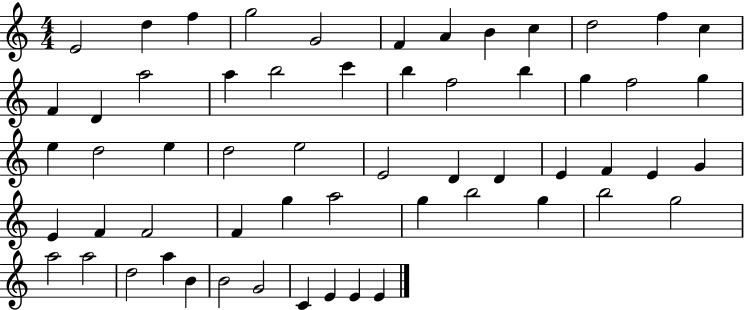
E4/h D5/q F5/q G5/h G4/h F4/q A4/q B4/q C5/q D5/h F5/q C5/q F4/q D4/q A5/h A5/q B5/h C6/q B5/q F5/h B5/q G5/q F5/h G5/q E5/q D5/h E5/q D5/h E5/h E4/h D4/q D4/q E4/q F4/q E4/q G4/q E4/q F4/q F4/h F4/q G5/q A5/h G5/q B5/h G5/q B5/h G5/h A5/h A5/h D5/h A5/q B4/q B4/h G4/h C4/q E4/q E4/q E4/q